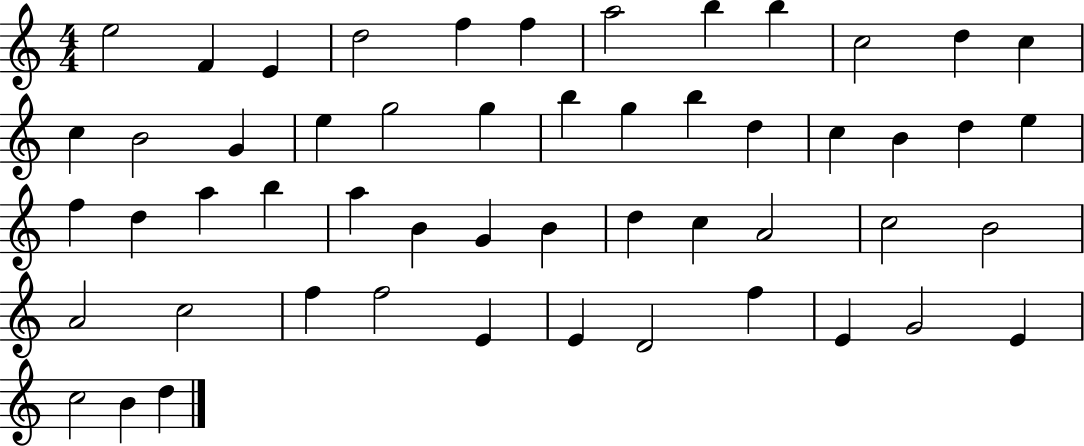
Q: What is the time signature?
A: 4/4